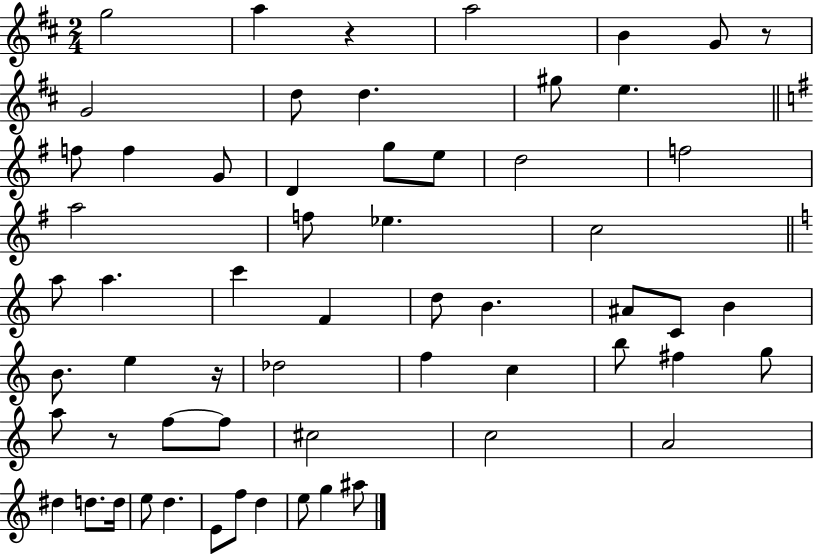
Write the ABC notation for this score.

X:1
T:
M:2/4
L:1/8
K:D
g4 | a2 z2 | a4 | B2 G z |
G4 | d d3 | ^g e3 ||
K:Em
=f =f2 G | D2 g e | d4 | =f4 |
a4 | =f _e3 | c4 ||
K:Am
a a3 | c'2 F2 | d B3 | ^A C B2 |
B3/2 e2 z/2 | _d4 | f2 c2 | b ^f2 g |
a z f- f | ^c4 | c4 | A4 |
^d2 =d3/2 =d/2 | e d3 | E f d2 | e g2 ^a |]